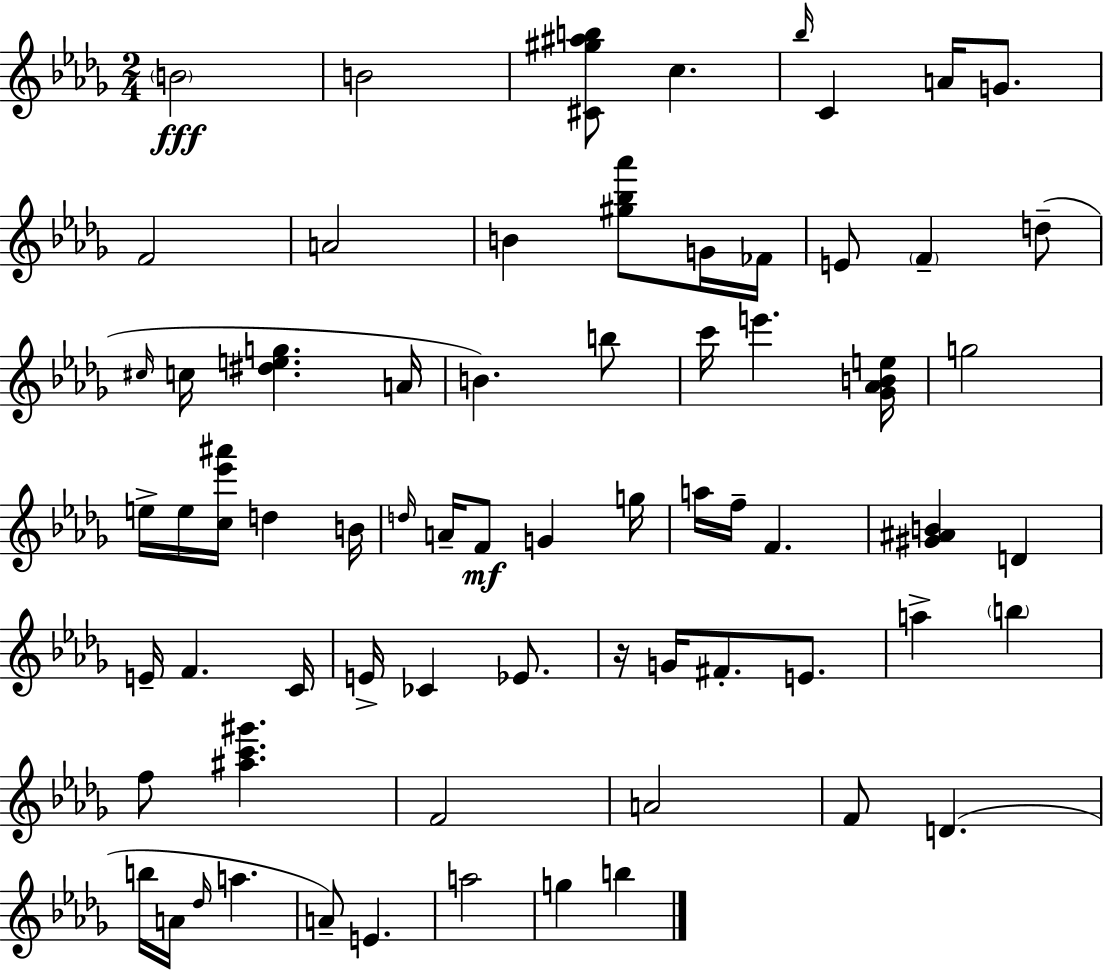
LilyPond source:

{
  \clef treble
  \numericTimeSignature
  \time 2/4
  \key bes \minor
  \parenthesize b'2\fff | b'2 | <cis' gis'' ais'' b''>8 c''4. | \grace { bes''16 } c'4 a'16 g'8. | \break f'2 | a'2 | b'4 <gis'' bes'' aes'''>8 g'16 fes'16 | e'8 \parenthesize f'4-- d''8--( | \break \grace { cis''16 } c''16 <dis'' e'' g''>4. a'16 | b'4.) b''8 | c'''16 e'''4. <ges' aes' b' e''>16 | g''2 | \break e''16-> e''16 <c'' ees''' ais'''>16 d''4 b'16 | \grace { d''16 } a'16-- f'8\mf g'4 g''16 | a''16 f''16-- f'4. | <gis' ais' b'>4 d'4 | \break e'16-- f'4. c'16 | e'16-> ces'4 ees'8. | r16 g'16 fis'8.-. e'8. | a''4-> \parenthesize b''4 | \break f''8 <ais'' c''' gis'''>4. | f'2 | a'2 | f'8 d'4.( | \break b''16 a'16 \grace { des''16 } a''4. | a'8--) e'4. | a''2 | g''4 b''4 | \break \bar "|."
}